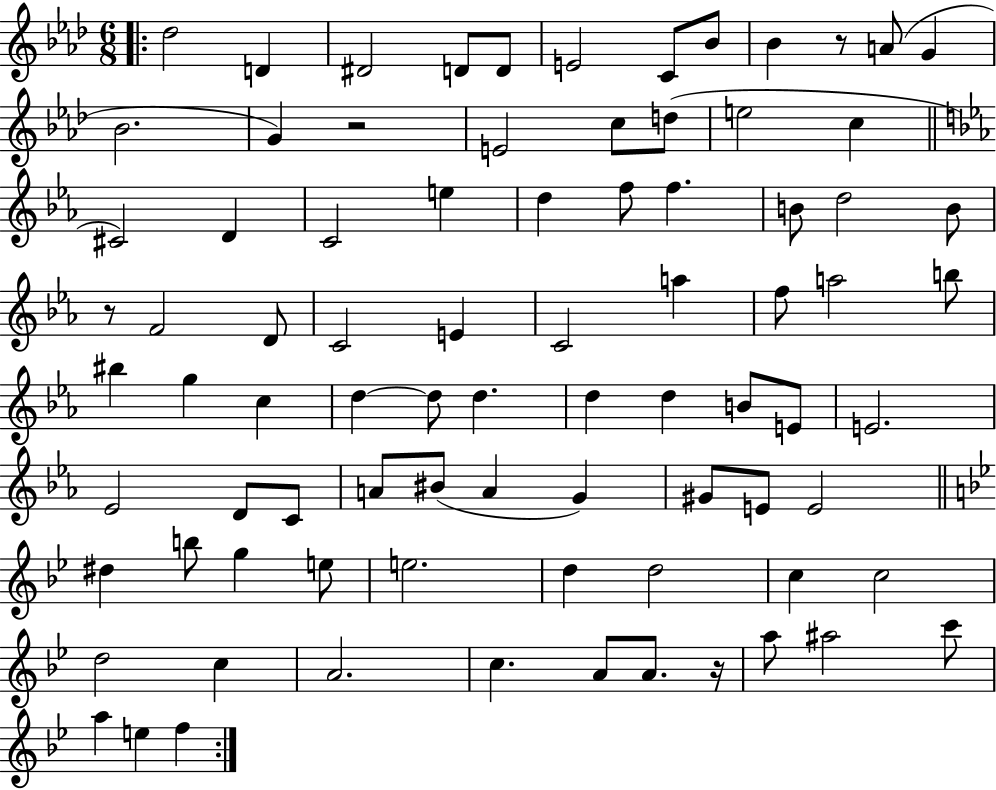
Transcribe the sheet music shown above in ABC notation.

X:1
T:
M:6/8
L:1/8
K:Ab
|: d4 =D2 | ^D4 =D =D | =E4 C B | B2 z (=A G2 |
B6 | G2) z4 | =E4 c (=d | =e4 c2 ||
K:Cm
^C4) D2 | C4 =e2 | d2 f f3 | =B d4 =B |
z F4 D | C4 =E2 | C4 =a2 | f =a4 =b |
^b2 g2 c2 | d2- d d3 | d2 d2 =B =E | =E6 |
E4 D C | =A (^B =A2 G2) | ^G =E =E4 ||
K:Bb
^d2 =b g2 =e | =e6 | d2 d4 | c2 c4 |
d4 c2 | A6 | c3 A A3/2 z/2 | a ^a4 c' |
a2 =e2 f2 :|